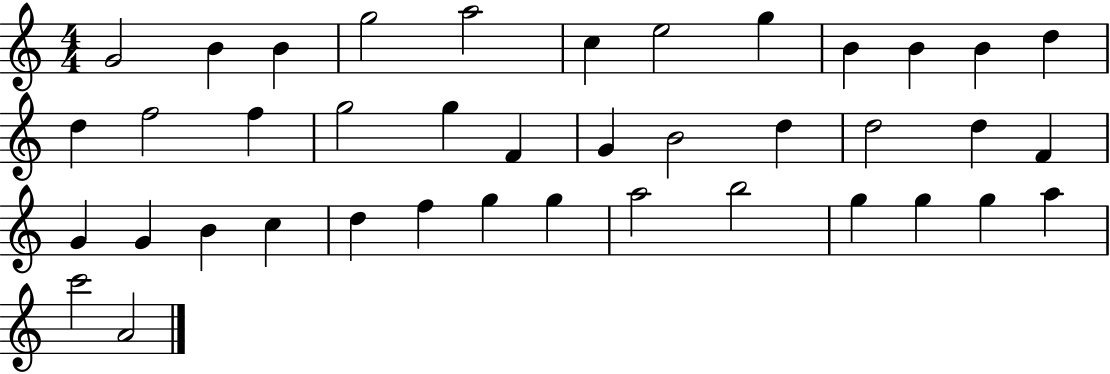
G4/h B4/q B4/q G5/h A5/h C5/q E5/h G5/q B4/q B4/q B4/q D5/q D5/q F5/h F5/q G5/h G5/q F4/q G4/q B4/h D5/q D5/h D5/q F4/q G4/q G4/q B4/q C5/q D5/q F5/q G5/q G5/q A5/h B5/h G5/q G5/q G5/q A5/q C6/h A4/h